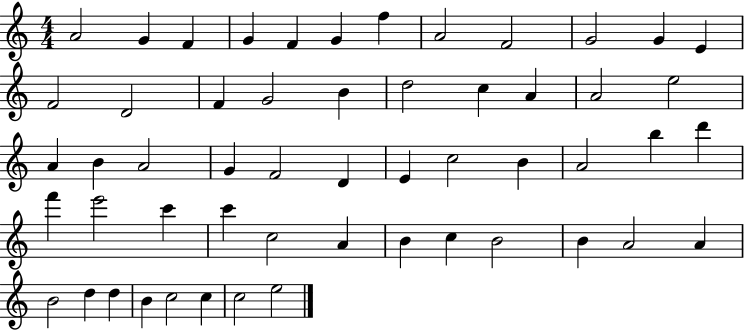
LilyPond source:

{
  \clef treble
  \numericTimeSignature
  \time 4/4
  \key c \major
  a'2 g'4 f'4 | g'4 f'4 g'4 f''4 | a'2 f'2 | g'2 g'4 e'4 | \break f'2 d'2 | f'4 g'2 b'4 | d''2 c''4 a'4 | a'2 e''2 | \break a'4 b'4 a'2 | g'4 f'2 d'4 | e'4 c''2 b'4 | a'2 b''4 d'''4 | \break f'''4 e'''2 c'''4 | c'''4 c''2 a'4 | b'4 c''4 b'2 | b'4 a'2 a'4 | \break b'2 d''4 d''4 | b'4 c''2 c''4 | c''2 e''2 | \bar "|."
}